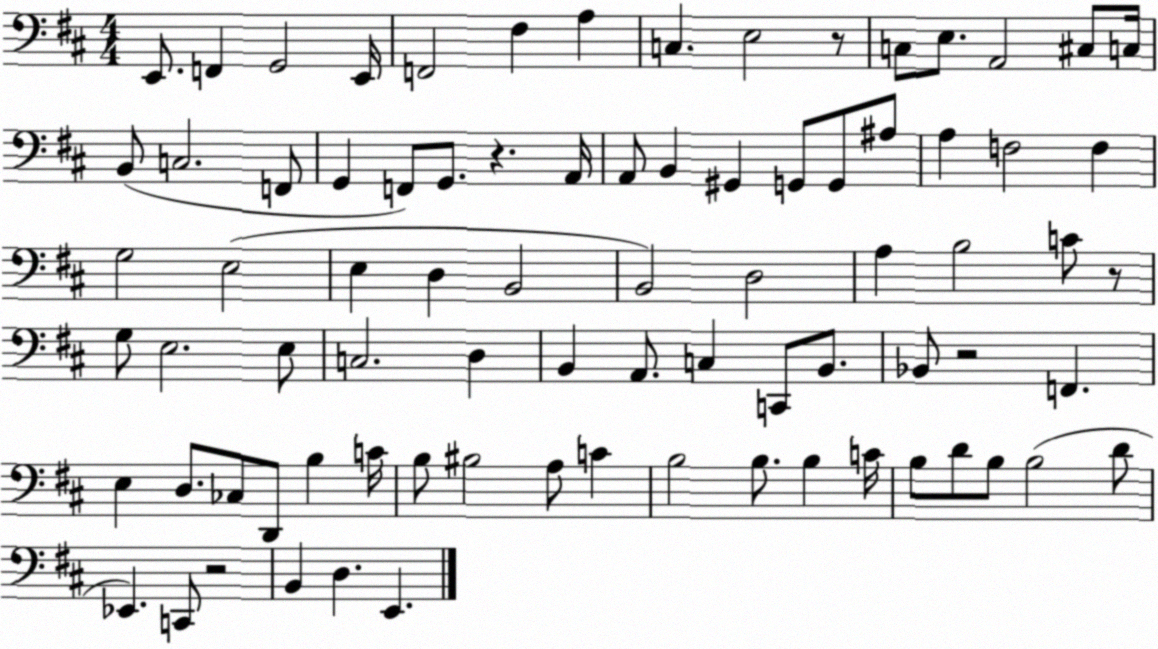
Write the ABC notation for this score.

X:1
T:
M:4/4
L:1/8
K:D clef=bass
E,,3/2 =F,,2 G,,4 E,,/2 | =F,,4 ^F,2 A,2 | =C,3 E,4 z | =C, E,3/2 A,,4 ^C, =C,/2 |
(B,, =C,6 =F,, | G,,2 =F,,) G,,3/2 z3 A,,/2 | A,, B,,2 ^G,,2 =G,, =G,, ^A, | A,2 =F,4 =F,2 |
G,4 (E,4 | E,2 D,2 B,,4 | B,,4) D,4 | A,2 B,4 =C z |
G, E,6 E, | =C,6 D,2 | B,,2 A,,3/2 =C,2 =C,, B,,3/2 | _B,, z4 =F,,3 |
E,2 D,3/2 _C, D,, B,2 =C/2 | B, ^B,4 A, =C2 | B,4 B,3/2 B,2 =C/2 | B, D B, (B,4 D |
_E,,3) =C,, z4 | B,,2 D,3 E,,3 |]